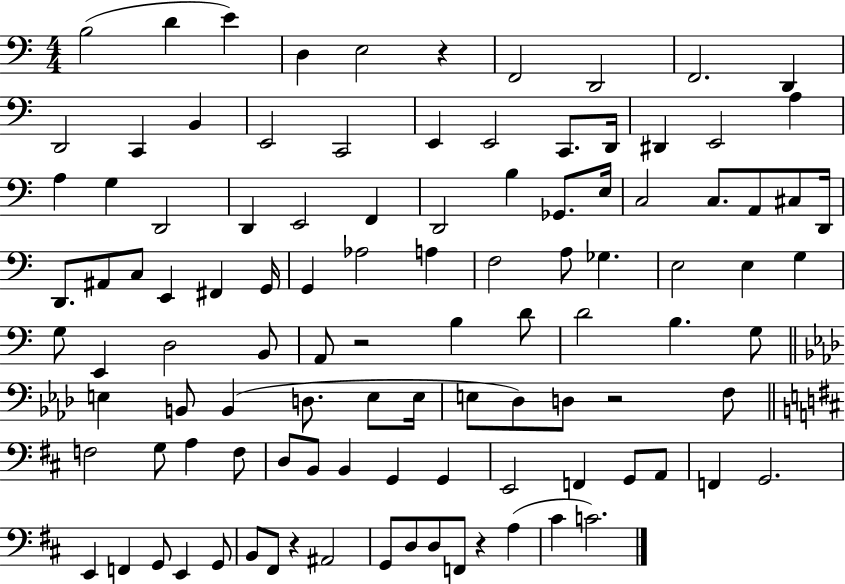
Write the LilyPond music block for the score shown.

{
  \clef bass
  \numericTimeSignature
  \time 4/4
  \key c \major
  b2( d'4 e'4) | d4 e2 r4 | f,2 d,2 | f,2. d,4 | \break d,2 c,4 b,4 | e,2 c,2 | e,4 e,2 c,8. d,16 | dis,4 e,2 a4 | \break a4 g4 d,2 | d,4 e,2 f,4 | d,2 b4 ges,8. e16 | c2 c8. a,8 cis8 d,16 | \break d,8. ais,8 c8 e,4 fis,4 g,16 | g,4 aes2 a4 | f2 a8 ges4. | e2 e4 g4 | \break g8 e,4 d2 b,8 | a,8 r2 b4 d'8 | d'2 b4. g8 | \bar "||" \break \key aes \major e4 b,8 b,4( d8. e8 e16 | e8 des8) d8 r2 f8 | \bar "||" \break \key d \major f2 g8 a4 f8 | d8 b,8 b,4 g,4 g,4 | e,2 f,4 g,8 a,8 | f,4 g,2. | \break e,4 f,4 g,8 e,4 g,8 | b,8 fis,8 r4 ais,2 | g,8 d8 d8 f,8 r4 a4( | cis'4 c'2.) | \break \bar "|."
}